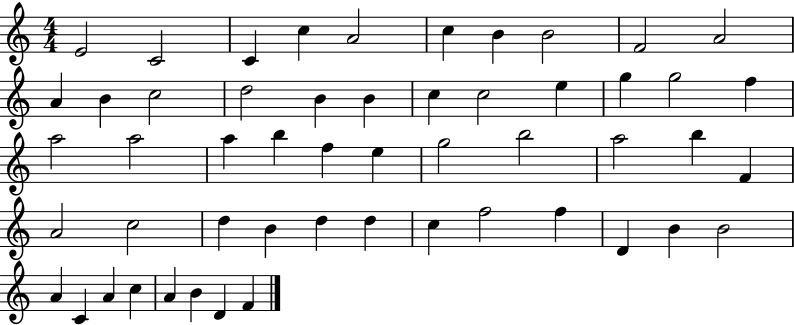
{
  \clef treble
  \numericTimeSignature
  \time 4/4
  \key c \major
  e'2 c'2 | c'4 c''4 a'2 | c''4 b'4 b'2 | f'2 a'2 | \break a'4 b'4 c''2 | d''2 b'4 b'4 | c''4 c''2 e''4 | g''4 g''2 f''4 | \break a''2 a''2 | a''4 b''4 f''4 e''4 | g''2 b''2 | a''2 b''4 f'4 | \break a'2 c''2 | d''4 b'4 d''4 d''4 | c''4 f''2 f''4 | d'4 b'4 b'2 | \break a'4 c'4 a'4 c''4 | a'4 b'4 d'4 f'4 | \bar "|."
}